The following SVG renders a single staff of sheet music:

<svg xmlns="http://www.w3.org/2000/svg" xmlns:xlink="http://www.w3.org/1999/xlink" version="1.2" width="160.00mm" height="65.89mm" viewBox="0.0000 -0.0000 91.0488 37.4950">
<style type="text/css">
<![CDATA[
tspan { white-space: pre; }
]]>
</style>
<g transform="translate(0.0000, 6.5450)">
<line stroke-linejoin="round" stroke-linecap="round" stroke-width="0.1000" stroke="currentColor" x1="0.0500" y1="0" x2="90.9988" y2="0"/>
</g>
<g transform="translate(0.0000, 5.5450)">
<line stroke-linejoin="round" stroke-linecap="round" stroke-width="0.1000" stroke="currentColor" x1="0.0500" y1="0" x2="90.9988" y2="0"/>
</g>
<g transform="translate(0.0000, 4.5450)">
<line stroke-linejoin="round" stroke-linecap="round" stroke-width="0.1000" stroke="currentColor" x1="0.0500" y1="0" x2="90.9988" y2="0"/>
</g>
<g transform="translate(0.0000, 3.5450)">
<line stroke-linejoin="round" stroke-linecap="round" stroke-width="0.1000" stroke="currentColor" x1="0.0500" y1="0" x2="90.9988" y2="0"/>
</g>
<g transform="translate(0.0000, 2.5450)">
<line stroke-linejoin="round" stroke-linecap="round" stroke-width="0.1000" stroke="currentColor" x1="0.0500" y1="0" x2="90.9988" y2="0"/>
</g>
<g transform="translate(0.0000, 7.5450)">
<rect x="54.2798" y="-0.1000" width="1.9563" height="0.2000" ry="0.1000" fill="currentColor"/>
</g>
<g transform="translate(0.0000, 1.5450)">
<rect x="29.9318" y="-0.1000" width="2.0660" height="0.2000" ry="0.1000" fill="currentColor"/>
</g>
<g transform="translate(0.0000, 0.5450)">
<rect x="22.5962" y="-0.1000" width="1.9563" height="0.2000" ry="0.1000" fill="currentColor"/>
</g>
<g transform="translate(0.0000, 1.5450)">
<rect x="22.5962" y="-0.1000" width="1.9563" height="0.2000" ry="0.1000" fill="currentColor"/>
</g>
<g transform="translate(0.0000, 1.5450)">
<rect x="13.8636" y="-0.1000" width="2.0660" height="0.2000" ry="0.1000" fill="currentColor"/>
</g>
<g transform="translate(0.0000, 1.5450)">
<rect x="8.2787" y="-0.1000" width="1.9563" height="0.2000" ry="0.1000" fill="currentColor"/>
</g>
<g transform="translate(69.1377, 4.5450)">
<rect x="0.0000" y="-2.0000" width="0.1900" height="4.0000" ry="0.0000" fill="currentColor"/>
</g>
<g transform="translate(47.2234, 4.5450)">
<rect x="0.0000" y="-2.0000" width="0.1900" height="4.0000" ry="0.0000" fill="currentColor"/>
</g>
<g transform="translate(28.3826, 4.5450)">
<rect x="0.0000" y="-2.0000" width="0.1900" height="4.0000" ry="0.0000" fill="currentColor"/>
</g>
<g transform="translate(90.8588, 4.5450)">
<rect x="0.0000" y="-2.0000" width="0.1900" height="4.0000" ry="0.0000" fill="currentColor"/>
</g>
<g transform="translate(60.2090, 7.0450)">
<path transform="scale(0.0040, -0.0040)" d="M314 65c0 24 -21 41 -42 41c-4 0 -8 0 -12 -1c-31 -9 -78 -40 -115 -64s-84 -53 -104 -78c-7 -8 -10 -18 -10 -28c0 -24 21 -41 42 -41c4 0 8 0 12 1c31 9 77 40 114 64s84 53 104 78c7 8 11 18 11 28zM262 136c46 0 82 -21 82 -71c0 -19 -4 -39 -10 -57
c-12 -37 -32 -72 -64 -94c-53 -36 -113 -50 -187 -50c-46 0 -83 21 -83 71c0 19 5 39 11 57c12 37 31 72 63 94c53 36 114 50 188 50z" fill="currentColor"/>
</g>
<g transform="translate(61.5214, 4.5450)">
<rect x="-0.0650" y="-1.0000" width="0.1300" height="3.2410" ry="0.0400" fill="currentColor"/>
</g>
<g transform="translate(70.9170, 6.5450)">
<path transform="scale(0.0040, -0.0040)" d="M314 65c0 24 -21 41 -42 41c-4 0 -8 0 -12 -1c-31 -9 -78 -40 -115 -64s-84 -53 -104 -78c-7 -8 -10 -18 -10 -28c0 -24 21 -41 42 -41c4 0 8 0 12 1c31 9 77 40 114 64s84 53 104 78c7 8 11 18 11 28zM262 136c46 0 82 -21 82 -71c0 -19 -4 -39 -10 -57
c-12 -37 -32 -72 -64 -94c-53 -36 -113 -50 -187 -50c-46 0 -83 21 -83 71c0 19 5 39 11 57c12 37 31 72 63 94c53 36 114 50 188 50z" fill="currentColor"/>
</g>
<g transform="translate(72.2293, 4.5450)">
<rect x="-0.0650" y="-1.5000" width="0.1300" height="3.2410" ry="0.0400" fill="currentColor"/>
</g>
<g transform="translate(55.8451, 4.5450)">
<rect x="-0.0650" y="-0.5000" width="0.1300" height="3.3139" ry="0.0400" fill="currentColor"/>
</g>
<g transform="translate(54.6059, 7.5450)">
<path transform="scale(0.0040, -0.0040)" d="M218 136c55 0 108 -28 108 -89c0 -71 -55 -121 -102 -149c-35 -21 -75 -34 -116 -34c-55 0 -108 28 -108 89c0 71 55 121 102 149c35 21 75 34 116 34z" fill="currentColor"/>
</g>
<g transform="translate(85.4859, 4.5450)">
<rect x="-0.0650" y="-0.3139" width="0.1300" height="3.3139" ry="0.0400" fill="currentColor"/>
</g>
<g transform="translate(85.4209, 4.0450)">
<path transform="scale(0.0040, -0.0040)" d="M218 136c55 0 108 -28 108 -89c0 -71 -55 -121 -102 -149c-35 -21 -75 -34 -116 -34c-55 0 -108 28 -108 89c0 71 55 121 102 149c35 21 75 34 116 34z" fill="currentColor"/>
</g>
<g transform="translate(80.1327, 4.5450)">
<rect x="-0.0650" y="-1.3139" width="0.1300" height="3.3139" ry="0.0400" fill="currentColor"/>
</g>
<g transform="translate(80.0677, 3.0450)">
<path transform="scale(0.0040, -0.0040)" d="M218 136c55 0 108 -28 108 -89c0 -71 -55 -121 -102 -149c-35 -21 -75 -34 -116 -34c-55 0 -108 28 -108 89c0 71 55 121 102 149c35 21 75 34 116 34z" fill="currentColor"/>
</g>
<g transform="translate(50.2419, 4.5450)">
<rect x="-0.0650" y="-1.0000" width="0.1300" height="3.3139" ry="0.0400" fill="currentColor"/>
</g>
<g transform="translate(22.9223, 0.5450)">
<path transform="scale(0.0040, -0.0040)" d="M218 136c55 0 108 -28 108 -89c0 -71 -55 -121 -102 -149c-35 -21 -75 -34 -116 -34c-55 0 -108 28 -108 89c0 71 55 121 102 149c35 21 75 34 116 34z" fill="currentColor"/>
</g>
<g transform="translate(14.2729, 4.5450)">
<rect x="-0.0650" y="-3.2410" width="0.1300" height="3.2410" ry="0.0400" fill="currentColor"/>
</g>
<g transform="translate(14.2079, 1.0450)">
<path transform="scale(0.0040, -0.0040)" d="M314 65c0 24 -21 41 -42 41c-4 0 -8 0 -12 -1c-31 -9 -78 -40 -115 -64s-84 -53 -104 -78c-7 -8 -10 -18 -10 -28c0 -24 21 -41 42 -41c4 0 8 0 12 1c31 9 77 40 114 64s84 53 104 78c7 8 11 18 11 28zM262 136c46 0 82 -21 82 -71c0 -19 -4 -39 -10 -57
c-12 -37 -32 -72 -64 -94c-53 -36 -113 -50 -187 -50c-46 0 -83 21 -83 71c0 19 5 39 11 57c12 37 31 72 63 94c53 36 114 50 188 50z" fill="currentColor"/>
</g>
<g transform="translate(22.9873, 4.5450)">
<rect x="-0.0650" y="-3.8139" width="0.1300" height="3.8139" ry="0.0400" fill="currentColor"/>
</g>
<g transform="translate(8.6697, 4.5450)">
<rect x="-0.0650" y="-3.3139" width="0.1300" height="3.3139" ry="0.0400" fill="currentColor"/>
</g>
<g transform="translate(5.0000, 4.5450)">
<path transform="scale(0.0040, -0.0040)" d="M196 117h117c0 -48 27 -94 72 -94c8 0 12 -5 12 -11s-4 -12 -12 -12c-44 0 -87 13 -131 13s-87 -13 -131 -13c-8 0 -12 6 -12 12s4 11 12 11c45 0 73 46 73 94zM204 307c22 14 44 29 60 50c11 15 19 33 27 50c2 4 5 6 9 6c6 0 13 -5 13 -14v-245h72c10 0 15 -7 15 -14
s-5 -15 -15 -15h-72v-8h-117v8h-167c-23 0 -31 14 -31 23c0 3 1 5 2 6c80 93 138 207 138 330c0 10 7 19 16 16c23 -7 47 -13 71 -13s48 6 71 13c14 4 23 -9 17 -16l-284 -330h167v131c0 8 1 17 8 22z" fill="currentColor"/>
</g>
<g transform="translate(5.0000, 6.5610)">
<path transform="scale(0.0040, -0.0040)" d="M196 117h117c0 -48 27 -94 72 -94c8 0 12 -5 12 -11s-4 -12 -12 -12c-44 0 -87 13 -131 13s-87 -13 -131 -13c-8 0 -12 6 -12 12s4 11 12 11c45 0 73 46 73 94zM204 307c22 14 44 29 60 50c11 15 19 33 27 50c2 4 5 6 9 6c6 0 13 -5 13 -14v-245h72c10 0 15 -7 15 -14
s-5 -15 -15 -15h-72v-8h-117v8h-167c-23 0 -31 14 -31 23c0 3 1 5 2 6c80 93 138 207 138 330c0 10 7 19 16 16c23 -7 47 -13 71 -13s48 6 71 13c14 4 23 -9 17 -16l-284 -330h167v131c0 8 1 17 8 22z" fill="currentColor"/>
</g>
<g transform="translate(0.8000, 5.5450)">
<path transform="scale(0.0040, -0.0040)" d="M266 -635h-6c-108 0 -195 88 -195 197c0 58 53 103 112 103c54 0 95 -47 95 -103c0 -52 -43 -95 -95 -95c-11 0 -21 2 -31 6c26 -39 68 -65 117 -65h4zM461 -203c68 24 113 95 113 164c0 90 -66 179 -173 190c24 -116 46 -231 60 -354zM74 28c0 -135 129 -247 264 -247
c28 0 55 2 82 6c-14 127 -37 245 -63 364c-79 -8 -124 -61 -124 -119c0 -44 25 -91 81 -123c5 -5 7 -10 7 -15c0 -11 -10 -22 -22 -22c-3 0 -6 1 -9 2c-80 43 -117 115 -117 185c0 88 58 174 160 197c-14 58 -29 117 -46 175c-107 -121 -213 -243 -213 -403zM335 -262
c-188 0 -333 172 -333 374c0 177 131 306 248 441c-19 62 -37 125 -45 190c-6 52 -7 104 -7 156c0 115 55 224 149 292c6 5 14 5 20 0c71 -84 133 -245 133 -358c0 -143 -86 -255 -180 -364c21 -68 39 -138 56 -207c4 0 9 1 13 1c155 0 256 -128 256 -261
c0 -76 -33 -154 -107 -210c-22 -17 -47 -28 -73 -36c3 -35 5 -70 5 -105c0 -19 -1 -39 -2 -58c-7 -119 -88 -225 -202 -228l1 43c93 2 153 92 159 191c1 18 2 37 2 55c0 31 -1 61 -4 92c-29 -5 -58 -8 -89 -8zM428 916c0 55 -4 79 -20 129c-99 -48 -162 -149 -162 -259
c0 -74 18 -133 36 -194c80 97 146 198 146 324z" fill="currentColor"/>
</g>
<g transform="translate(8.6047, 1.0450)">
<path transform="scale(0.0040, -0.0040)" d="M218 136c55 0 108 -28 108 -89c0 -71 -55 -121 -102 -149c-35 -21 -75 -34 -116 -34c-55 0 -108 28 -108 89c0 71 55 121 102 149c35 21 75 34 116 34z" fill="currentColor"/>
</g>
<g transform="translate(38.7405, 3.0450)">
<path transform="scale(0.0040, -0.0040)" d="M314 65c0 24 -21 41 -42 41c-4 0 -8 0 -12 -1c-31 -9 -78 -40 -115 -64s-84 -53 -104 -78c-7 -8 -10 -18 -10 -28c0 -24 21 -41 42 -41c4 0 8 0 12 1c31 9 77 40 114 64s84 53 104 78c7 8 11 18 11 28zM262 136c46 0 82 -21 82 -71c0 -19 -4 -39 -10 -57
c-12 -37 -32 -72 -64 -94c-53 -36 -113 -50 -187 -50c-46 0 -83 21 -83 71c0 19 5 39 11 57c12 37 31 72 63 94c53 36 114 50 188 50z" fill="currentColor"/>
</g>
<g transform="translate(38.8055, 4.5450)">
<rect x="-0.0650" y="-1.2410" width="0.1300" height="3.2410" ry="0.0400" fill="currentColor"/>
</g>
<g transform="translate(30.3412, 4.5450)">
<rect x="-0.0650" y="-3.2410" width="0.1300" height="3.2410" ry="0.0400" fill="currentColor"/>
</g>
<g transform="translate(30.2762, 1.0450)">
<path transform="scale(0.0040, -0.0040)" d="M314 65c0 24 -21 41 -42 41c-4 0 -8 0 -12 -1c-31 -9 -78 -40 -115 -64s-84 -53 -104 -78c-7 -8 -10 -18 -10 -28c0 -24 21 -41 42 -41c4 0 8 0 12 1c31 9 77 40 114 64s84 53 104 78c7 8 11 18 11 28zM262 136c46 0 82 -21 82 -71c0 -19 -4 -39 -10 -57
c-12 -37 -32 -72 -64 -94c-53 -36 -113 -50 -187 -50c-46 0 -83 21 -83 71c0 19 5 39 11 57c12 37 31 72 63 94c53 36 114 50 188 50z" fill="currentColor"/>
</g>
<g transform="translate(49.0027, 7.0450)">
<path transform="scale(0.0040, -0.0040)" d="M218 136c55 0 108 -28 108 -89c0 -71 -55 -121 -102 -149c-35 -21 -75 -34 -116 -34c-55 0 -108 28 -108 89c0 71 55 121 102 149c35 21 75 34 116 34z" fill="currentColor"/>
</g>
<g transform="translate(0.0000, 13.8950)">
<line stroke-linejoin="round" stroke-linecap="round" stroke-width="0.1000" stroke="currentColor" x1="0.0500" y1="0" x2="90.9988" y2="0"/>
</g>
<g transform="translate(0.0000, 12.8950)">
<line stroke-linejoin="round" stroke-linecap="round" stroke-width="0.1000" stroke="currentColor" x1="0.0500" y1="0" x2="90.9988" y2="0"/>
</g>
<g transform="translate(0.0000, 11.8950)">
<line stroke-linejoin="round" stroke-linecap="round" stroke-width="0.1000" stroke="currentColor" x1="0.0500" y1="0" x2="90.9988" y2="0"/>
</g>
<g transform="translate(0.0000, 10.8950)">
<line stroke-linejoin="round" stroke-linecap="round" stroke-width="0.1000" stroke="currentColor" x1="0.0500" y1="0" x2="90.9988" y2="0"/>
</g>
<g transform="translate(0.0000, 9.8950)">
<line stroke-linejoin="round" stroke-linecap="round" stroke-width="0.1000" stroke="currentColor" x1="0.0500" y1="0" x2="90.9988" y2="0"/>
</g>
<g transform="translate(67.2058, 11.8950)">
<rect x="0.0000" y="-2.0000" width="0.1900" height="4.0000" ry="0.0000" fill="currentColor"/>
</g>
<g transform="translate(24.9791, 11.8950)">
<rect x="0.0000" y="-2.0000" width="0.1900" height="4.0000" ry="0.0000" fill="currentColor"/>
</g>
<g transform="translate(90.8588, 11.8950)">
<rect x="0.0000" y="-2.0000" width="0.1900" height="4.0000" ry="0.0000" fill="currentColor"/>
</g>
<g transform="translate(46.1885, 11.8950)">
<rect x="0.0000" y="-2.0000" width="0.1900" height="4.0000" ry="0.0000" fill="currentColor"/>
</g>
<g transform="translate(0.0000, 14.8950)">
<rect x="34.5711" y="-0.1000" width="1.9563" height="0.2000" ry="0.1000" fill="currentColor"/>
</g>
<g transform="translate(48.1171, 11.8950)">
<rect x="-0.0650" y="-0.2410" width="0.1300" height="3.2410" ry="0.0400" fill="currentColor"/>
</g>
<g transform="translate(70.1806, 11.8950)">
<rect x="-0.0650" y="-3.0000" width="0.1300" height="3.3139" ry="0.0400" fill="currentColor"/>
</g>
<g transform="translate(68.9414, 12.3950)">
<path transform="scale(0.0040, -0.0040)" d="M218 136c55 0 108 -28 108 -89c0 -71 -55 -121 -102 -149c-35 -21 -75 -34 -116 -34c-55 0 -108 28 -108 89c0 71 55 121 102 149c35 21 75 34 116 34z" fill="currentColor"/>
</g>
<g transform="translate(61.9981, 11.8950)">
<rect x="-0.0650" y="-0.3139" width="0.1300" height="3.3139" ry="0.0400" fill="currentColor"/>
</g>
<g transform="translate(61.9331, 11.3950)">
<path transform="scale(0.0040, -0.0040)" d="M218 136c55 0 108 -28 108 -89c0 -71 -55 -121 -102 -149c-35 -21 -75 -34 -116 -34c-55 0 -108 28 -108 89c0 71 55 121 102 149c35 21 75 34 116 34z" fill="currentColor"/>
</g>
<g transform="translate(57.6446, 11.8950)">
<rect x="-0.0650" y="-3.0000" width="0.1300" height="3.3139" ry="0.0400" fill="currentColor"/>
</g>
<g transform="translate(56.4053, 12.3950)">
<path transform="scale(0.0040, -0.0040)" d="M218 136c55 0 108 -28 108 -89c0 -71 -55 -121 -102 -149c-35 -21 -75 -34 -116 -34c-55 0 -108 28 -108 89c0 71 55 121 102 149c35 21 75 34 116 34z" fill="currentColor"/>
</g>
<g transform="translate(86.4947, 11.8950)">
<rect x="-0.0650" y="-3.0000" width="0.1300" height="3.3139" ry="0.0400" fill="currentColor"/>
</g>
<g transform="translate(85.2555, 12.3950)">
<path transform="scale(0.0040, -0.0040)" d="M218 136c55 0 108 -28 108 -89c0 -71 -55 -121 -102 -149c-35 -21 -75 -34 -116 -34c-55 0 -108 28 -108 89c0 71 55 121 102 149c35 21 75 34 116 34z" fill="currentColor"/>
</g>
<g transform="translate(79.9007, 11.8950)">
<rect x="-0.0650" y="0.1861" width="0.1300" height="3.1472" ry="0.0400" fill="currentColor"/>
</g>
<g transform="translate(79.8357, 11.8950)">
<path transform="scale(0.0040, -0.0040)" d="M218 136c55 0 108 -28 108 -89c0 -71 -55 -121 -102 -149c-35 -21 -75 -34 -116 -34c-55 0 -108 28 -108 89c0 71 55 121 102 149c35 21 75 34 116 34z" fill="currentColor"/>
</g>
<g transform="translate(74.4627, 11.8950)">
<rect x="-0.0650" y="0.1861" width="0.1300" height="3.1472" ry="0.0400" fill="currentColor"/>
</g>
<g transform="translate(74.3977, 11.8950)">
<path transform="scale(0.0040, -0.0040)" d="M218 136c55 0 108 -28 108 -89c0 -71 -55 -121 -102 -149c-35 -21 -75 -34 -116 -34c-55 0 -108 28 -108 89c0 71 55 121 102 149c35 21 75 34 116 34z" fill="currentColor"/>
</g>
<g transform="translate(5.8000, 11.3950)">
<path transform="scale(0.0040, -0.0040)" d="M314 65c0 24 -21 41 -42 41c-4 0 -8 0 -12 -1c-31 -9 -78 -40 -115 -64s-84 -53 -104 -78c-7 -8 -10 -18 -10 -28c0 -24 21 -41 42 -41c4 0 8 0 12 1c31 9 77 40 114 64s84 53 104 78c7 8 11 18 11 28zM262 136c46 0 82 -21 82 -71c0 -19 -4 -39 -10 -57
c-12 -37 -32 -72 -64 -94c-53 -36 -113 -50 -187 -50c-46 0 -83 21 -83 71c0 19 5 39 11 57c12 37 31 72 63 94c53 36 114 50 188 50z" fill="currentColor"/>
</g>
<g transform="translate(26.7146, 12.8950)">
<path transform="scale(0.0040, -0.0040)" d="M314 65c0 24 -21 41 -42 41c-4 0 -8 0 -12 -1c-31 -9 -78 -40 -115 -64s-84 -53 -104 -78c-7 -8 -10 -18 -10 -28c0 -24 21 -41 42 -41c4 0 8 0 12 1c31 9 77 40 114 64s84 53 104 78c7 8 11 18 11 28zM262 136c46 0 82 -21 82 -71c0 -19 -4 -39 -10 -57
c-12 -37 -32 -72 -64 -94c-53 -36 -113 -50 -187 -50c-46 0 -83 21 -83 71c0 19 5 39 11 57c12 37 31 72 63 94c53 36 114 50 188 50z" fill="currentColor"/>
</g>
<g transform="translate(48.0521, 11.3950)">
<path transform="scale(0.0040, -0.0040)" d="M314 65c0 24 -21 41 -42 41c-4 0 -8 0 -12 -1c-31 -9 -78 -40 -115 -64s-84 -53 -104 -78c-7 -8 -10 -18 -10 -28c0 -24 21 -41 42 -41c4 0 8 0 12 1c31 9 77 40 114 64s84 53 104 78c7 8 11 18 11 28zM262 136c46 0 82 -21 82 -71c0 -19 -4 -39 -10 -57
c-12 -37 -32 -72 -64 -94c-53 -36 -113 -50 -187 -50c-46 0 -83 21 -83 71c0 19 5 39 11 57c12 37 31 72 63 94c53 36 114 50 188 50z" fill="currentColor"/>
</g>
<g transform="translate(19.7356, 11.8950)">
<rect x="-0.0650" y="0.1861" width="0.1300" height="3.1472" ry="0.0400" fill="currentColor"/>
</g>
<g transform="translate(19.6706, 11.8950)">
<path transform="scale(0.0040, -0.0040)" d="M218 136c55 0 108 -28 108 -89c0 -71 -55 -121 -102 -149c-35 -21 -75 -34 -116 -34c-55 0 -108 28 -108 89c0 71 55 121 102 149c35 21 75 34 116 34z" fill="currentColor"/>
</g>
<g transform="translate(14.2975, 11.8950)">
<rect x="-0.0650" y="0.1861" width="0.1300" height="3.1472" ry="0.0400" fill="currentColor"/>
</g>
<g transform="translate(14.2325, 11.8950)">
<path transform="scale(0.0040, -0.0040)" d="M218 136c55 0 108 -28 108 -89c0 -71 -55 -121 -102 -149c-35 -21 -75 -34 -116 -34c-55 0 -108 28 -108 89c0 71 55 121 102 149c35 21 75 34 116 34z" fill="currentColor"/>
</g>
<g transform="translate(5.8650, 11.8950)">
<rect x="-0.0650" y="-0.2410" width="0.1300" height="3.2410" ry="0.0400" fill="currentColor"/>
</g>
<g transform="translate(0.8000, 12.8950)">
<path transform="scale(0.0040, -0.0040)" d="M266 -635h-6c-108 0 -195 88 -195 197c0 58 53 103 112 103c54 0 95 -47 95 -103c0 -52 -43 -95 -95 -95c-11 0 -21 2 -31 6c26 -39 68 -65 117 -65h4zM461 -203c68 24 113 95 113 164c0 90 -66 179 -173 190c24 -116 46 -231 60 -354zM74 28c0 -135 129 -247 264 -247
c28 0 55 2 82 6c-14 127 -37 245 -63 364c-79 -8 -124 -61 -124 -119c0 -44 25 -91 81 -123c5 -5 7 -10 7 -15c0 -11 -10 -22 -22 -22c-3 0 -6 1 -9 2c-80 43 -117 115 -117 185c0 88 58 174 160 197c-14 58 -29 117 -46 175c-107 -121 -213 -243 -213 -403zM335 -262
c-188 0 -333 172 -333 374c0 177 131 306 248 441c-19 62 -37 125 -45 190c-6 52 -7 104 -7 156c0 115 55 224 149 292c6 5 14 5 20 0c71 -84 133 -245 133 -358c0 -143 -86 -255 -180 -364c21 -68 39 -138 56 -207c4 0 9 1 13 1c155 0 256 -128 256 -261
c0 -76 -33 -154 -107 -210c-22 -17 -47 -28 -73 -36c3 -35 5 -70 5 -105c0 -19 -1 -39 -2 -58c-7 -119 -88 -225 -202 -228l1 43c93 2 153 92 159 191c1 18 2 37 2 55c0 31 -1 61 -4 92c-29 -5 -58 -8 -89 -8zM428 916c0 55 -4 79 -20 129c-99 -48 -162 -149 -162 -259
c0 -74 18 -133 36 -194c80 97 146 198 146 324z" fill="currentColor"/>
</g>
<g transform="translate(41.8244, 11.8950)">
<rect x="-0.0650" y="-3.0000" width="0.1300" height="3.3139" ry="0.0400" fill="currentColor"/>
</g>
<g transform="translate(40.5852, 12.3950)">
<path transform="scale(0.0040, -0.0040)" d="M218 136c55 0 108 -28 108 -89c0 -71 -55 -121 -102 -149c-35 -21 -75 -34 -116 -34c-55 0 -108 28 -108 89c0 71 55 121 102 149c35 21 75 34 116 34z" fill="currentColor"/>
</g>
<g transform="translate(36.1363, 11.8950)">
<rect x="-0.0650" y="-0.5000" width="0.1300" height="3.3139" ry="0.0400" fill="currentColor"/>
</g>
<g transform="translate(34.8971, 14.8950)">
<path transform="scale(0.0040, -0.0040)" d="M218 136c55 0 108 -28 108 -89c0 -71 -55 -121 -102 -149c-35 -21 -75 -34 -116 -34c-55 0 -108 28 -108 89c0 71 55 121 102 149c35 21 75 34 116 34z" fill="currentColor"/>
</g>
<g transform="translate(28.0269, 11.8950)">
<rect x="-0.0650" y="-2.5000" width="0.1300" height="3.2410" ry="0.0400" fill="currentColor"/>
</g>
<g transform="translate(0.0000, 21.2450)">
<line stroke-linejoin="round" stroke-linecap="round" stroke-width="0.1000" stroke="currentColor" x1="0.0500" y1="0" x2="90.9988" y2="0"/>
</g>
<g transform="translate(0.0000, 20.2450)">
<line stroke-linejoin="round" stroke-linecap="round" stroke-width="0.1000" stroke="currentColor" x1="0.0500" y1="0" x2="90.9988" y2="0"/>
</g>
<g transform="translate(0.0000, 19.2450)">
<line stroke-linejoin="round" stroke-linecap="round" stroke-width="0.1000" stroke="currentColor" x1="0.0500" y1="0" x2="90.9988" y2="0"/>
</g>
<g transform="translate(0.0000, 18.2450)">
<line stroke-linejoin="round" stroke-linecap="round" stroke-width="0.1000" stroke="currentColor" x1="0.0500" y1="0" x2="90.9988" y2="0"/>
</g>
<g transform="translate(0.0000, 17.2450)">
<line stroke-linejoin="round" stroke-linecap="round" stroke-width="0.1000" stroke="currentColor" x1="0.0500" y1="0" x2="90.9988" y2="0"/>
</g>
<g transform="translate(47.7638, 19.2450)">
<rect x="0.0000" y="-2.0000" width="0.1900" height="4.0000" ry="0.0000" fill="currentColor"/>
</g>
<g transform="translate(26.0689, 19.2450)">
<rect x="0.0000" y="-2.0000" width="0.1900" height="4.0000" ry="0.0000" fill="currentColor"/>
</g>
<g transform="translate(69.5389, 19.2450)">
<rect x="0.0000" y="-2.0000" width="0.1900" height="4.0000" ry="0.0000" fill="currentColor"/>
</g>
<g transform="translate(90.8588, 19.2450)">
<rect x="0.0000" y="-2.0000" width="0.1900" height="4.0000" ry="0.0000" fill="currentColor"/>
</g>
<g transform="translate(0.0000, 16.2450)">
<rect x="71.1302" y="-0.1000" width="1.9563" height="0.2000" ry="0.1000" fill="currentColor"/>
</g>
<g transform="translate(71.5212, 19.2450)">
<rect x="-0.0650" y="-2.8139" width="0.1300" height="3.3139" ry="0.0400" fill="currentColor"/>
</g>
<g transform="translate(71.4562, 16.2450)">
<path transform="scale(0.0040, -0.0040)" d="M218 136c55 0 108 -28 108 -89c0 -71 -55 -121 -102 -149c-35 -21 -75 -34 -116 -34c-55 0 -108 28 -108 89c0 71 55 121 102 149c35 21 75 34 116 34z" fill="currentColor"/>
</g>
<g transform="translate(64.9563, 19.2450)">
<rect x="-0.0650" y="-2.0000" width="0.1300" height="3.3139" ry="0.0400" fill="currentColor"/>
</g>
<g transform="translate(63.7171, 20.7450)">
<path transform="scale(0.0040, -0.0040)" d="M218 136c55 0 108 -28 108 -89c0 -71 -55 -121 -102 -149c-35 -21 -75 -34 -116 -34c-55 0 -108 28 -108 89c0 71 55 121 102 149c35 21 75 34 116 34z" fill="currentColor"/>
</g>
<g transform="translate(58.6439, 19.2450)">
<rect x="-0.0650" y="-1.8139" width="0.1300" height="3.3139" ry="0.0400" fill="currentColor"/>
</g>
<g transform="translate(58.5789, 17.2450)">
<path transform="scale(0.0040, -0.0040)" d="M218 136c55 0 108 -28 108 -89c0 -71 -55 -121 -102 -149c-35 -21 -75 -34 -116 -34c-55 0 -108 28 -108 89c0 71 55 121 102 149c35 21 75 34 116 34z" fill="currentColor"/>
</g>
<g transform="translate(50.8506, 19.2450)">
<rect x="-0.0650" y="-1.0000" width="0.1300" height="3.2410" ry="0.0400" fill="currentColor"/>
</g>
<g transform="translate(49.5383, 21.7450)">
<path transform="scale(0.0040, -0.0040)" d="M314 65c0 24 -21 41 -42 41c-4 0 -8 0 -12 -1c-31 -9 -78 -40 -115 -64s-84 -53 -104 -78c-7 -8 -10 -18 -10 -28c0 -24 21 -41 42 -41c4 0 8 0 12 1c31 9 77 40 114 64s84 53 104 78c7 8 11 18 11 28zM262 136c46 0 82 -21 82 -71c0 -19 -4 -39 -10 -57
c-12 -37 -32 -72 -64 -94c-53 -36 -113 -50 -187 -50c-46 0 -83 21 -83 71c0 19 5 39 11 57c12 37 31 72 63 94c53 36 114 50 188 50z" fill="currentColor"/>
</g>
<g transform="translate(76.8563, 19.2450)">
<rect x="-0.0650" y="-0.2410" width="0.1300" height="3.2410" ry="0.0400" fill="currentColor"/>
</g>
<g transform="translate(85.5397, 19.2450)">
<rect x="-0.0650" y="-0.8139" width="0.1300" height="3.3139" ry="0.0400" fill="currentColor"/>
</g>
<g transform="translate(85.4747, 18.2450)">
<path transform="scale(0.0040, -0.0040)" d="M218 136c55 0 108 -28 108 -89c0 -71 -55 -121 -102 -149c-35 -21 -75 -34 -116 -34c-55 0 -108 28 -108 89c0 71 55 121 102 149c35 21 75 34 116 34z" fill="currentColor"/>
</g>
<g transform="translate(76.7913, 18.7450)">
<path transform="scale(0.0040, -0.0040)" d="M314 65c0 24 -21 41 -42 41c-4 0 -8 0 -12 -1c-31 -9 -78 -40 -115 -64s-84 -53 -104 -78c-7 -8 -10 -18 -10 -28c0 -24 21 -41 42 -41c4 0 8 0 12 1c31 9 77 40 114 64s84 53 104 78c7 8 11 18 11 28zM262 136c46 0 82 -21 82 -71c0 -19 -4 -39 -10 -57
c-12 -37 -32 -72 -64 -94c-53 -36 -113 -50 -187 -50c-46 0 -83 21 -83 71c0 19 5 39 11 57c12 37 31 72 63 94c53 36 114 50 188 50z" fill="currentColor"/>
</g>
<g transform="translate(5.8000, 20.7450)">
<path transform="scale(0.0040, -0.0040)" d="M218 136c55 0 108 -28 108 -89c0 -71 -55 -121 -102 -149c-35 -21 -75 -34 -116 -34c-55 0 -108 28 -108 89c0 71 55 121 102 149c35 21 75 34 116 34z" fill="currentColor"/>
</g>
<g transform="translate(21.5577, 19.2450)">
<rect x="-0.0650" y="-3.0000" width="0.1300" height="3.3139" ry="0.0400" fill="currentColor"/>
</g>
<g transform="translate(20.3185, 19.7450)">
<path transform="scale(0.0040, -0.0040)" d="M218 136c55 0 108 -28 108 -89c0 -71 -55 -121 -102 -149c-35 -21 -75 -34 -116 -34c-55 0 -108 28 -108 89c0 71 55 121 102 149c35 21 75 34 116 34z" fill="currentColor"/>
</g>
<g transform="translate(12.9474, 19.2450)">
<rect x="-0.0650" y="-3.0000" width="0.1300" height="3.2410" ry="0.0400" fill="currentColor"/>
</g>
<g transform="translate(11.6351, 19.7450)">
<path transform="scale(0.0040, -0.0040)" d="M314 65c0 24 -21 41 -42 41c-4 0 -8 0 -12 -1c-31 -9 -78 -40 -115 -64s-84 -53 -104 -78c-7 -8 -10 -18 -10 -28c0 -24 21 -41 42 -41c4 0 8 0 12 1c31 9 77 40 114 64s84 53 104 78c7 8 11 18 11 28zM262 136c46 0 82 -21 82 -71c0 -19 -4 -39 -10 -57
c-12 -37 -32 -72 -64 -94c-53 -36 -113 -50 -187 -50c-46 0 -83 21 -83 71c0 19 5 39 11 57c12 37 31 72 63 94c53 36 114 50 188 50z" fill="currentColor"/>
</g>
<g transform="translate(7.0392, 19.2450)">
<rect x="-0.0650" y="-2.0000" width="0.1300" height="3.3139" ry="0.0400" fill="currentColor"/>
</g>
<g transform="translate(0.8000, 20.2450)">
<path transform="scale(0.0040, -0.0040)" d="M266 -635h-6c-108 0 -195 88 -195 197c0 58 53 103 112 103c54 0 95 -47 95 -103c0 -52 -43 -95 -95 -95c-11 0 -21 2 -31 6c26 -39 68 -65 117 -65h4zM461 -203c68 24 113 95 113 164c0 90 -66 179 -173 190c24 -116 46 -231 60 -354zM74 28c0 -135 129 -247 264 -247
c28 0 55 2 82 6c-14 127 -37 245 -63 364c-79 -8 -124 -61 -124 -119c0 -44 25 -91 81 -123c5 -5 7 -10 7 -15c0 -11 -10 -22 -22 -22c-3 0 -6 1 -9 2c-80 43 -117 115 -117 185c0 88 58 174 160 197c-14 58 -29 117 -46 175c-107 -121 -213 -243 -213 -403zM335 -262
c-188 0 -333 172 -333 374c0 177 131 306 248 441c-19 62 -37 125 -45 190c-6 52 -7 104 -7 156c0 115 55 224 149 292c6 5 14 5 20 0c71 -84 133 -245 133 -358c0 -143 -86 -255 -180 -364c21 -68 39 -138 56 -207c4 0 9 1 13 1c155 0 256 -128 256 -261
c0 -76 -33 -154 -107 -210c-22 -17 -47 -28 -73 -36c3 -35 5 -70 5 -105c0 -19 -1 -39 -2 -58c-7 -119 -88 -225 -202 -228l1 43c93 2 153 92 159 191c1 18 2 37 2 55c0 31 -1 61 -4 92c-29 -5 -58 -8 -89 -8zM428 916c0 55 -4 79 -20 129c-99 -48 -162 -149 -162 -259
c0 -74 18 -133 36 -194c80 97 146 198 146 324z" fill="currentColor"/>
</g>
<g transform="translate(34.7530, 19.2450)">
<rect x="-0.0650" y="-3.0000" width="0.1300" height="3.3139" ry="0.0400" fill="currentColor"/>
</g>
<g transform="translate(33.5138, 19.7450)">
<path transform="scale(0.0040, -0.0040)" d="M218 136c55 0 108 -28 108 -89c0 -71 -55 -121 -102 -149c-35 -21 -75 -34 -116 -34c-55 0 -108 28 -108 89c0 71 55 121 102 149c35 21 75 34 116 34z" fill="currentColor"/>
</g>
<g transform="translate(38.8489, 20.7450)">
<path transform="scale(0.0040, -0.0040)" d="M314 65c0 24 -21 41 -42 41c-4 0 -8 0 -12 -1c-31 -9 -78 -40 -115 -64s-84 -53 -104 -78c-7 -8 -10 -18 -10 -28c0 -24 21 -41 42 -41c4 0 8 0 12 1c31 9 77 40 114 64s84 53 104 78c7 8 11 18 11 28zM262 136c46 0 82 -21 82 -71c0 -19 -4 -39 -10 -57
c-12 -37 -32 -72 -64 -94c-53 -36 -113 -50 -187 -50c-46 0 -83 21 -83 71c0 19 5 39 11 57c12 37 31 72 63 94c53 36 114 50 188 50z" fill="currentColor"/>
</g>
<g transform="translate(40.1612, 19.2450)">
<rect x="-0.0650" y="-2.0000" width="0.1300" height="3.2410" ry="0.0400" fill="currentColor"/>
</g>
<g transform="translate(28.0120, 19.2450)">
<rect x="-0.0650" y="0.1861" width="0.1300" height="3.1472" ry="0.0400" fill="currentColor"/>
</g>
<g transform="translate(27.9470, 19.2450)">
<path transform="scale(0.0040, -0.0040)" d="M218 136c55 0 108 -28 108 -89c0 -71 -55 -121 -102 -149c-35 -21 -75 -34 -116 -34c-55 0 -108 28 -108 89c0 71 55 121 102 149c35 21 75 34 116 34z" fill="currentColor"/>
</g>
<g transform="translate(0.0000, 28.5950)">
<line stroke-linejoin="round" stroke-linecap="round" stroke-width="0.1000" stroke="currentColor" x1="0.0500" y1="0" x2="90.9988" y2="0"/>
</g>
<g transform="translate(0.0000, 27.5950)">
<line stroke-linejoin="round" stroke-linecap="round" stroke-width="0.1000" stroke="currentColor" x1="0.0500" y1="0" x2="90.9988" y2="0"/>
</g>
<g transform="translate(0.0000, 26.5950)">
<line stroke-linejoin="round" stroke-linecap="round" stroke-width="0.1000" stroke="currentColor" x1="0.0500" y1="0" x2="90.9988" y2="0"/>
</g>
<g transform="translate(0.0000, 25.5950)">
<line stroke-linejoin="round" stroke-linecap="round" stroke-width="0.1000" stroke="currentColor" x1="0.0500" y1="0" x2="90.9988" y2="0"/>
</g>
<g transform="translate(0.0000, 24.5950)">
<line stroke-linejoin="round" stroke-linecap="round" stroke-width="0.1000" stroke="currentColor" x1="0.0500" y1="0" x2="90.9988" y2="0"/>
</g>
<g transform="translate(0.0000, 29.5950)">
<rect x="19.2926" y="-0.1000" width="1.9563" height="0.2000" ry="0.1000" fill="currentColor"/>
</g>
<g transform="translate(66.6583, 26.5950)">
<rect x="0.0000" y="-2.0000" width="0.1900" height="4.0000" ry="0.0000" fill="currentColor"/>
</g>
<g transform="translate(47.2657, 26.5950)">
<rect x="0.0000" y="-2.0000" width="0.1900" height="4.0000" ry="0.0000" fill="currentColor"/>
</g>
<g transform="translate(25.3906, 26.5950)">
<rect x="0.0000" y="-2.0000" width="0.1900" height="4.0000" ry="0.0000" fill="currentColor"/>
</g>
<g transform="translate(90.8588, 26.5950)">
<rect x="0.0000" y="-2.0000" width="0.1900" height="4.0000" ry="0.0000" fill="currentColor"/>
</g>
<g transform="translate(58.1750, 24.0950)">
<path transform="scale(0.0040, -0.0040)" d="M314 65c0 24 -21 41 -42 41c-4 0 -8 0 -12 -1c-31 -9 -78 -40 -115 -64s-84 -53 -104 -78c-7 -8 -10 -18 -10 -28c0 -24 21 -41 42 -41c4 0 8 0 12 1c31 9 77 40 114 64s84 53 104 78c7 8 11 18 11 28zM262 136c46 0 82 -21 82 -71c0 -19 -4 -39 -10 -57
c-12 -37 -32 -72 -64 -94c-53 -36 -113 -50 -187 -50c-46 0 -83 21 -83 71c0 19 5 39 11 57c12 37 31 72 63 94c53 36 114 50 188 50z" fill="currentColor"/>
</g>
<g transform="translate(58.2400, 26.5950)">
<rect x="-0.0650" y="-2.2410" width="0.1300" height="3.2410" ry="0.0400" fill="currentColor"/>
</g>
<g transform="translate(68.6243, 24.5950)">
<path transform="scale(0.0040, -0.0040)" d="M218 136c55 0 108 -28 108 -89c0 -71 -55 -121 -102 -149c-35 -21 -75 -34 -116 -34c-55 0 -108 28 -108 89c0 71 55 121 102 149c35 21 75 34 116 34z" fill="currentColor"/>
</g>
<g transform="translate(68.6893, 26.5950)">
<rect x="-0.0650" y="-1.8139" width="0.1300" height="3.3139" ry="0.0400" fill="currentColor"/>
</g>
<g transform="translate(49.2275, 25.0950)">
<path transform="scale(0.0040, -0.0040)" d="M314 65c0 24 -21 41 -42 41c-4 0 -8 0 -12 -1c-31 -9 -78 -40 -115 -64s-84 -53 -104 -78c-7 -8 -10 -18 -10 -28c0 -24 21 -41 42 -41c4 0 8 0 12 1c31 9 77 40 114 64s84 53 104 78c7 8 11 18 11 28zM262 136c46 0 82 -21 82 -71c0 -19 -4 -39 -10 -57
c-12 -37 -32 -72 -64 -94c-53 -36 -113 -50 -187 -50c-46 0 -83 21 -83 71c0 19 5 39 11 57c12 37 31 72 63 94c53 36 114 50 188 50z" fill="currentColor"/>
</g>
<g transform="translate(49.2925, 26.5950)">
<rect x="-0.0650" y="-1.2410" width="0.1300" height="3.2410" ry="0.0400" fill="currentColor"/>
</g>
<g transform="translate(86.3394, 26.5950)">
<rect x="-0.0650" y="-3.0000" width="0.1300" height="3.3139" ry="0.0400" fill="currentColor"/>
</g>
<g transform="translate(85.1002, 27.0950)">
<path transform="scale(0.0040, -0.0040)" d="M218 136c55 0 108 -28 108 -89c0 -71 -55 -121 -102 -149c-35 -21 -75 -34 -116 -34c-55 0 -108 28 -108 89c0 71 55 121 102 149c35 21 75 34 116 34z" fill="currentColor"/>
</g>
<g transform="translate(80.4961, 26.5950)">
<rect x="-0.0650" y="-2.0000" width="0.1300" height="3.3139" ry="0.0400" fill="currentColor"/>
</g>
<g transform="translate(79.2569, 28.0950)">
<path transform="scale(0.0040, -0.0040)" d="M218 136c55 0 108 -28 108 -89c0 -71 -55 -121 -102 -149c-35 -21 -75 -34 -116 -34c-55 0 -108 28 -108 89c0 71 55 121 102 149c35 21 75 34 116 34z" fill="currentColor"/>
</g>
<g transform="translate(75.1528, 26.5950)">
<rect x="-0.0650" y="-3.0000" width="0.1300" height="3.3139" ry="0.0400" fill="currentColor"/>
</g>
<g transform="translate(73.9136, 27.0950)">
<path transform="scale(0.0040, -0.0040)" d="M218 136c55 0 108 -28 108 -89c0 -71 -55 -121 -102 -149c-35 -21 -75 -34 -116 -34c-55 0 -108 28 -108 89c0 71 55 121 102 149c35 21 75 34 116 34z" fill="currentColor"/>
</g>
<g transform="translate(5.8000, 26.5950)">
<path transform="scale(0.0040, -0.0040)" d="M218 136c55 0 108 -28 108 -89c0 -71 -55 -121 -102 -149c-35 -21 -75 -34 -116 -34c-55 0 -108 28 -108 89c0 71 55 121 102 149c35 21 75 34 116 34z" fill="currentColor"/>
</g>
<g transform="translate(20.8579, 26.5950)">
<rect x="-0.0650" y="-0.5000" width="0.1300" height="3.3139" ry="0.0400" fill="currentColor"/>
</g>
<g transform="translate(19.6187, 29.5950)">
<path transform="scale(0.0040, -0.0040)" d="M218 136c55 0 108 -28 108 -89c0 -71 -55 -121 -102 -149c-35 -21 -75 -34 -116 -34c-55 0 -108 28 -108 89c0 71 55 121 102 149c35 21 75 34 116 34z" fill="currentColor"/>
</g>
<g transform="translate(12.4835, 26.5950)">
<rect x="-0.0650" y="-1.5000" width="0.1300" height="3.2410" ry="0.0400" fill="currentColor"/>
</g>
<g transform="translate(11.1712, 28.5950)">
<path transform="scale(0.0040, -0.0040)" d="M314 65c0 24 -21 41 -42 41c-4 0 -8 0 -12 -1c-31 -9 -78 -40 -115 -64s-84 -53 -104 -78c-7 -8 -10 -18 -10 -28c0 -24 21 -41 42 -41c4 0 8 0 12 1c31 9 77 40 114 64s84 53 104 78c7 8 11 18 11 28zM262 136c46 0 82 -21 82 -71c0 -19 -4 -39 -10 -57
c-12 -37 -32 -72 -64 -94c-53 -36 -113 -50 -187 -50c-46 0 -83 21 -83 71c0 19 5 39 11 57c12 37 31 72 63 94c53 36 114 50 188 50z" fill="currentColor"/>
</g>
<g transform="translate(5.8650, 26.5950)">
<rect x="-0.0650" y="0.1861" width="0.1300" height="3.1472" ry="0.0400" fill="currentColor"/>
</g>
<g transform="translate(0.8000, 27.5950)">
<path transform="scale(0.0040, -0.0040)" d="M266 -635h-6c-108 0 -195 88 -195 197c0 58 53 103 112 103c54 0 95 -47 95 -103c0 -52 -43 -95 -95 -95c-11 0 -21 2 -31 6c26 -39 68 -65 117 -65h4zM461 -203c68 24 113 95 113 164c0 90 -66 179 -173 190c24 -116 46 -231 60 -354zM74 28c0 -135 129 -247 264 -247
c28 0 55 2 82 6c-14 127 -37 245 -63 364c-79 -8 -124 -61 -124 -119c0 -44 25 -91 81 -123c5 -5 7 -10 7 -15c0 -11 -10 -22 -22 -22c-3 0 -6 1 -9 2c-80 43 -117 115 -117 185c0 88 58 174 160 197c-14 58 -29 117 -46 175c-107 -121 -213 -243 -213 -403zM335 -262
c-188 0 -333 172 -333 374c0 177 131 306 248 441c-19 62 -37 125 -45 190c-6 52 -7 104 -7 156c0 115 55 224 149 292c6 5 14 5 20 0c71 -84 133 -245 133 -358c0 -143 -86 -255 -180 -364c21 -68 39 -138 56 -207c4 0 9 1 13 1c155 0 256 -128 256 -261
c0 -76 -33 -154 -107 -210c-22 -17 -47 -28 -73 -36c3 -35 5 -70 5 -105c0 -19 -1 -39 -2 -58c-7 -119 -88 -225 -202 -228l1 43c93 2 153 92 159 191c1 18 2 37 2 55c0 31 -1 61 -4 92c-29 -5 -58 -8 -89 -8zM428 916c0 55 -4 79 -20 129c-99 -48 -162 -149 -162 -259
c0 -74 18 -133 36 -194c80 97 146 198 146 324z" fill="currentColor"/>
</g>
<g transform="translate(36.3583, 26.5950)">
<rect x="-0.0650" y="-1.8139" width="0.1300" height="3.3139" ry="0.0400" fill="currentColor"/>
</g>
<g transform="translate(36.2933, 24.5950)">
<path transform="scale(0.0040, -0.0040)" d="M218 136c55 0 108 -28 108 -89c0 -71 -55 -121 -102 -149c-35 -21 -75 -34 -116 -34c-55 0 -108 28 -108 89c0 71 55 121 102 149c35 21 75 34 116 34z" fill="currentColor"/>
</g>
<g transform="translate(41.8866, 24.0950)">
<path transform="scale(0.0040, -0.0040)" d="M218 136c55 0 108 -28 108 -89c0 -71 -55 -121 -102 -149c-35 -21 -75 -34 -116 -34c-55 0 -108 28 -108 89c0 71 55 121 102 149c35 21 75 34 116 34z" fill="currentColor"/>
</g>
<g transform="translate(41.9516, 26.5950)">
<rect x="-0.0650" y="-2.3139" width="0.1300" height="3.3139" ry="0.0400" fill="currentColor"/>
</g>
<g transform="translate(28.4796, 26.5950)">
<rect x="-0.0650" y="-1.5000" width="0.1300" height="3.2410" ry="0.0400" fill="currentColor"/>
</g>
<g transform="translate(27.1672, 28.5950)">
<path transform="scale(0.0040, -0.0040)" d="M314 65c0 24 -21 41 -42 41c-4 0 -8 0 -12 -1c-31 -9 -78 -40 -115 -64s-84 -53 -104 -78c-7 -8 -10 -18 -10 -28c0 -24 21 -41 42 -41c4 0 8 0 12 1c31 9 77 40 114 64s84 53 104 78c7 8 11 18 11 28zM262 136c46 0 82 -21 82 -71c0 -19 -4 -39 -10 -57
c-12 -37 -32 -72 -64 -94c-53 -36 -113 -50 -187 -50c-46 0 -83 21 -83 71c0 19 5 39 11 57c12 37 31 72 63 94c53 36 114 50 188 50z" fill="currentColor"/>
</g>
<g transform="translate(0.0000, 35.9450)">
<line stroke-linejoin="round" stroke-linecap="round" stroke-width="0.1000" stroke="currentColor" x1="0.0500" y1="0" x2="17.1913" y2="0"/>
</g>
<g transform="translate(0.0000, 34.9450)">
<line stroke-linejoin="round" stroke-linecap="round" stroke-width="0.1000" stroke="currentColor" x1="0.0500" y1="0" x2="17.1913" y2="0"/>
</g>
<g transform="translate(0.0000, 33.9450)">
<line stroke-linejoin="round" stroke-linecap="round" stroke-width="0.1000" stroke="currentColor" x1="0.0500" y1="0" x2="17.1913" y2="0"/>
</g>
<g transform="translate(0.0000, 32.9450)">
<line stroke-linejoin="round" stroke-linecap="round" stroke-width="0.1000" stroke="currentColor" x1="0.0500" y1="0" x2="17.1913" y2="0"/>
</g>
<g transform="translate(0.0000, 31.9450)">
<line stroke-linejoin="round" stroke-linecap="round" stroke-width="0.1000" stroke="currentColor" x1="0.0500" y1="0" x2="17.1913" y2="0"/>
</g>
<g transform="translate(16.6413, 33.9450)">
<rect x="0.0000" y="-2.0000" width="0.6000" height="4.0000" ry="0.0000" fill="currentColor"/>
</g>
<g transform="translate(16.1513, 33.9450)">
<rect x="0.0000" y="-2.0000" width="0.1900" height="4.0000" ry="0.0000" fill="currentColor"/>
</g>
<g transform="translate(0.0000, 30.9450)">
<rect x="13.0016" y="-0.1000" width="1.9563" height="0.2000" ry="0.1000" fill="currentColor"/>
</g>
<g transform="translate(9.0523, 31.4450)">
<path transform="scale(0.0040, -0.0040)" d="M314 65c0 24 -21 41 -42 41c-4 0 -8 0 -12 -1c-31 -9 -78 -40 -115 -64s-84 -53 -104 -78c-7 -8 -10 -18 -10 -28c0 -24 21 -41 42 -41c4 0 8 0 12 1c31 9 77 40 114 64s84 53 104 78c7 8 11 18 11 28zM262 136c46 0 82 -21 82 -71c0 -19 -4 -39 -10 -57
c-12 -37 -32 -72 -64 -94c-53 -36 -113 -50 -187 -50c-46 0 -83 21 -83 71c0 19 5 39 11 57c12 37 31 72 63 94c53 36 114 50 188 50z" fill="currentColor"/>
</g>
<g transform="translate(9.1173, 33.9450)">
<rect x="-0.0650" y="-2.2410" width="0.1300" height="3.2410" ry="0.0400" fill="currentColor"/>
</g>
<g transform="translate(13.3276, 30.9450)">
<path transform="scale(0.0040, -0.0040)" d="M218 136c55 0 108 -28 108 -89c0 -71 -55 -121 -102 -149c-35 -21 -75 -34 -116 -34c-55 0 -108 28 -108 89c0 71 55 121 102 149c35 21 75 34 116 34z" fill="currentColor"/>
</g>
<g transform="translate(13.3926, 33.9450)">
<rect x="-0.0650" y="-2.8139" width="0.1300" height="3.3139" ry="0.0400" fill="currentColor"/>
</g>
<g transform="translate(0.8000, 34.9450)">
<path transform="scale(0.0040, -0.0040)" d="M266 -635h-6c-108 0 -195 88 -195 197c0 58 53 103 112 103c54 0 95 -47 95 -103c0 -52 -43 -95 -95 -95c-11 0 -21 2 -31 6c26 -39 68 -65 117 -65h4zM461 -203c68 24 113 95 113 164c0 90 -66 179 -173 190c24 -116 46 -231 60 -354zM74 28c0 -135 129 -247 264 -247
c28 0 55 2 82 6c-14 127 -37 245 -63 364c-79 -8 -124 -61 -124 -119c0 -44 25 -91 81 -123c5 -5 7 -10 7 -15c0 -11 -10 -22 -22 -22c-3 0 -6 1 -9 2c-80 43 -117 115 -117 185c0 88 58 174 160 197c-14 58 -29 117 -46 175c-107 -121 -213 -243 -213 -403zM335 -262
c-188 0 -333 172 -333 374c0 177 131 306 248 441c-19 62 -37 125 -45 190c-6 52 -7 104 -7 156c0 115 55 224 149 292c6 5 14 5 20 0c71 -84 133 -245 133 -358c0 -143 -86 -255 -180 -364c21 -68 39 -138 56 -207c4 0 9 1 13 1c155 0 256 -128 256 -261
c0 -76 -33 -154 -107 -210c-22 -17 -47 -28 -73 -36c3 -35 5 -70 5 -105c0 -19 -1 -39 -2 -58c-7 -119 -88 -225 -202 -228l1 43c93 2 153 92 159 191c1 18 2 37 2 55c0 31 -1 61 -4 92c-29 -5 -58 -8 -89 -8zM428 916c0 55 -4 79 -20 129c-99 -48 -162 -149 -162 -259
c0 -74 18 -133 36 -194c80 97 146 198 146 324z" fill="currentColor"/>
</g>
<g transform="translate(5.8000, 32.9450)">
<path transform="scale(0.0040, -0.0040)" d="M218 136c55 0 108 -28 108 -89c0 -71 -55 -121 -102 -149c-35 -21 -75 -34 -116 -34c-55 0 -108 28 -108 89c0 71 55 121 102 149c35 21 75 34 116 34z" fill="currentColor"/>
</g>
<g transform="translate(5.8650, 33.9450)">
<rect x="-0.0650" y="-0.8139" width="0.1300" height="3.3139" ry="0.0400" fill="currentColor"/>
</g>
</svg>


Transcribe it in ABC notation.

X:1
T:
M:4/4
L:1/8
K:C
b2 b4 c'2 | b4 e4 | D2 C2 D4 | E4 e2 c2 |
c4 B2 B2 | G4 C2 A2 | c4 A2 c2 | A2 B2 B2 A2 |
F2 A4 A2 | B2 A2 F4 | D4 f2 F2 | a2 c4 d2 |
B2 E4 C2 | E4 f2 g2 | e4 g4 | f2 A2 F2 A2 |
d2 g4 a2 |]